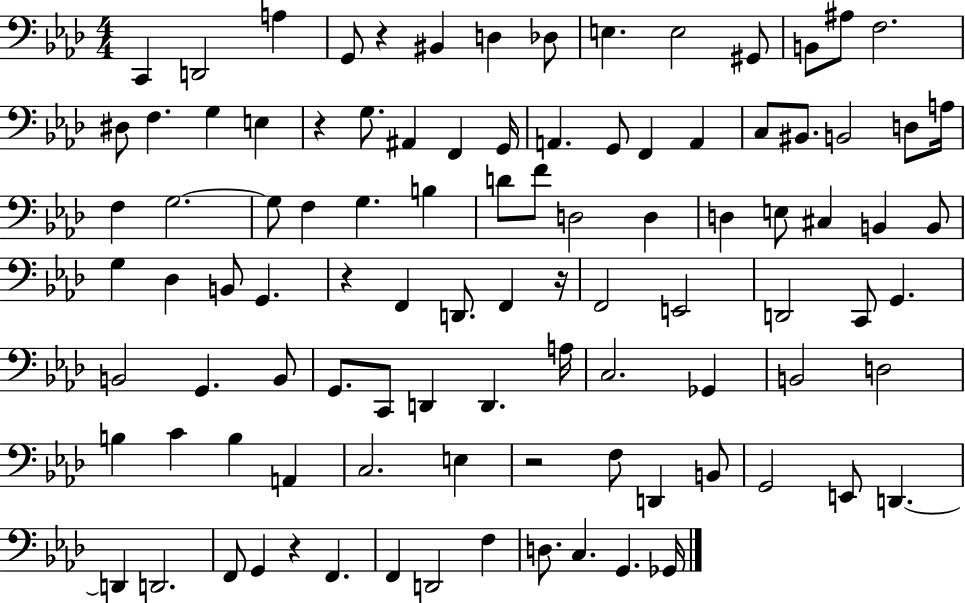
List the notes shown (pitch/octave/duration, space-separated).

C2/q D2/h A3/q G2/e R/q B#2/q D3/q Db3/e E3/q. E3/h G#2/e B2/e A#3/e F3/h. D#3/e F3/q. G3/q E3/q R/q G3/e. A#2/q F2/q G2/s A2/q. G2/e F2/q A2/q C3/e B#2/e. B2/h D3/e A3/s F3/q G3/h. G3/e F3/q G3/q. B3/q D4/e F4/e D3/h D3/q D3/q E3/e C#3/q B2/q B2/e G3/q Db3/q B2/e G2/q. R/q F2/q D2/e. F2/q R/s F2/h E2/h D2/h C2/e G2/q. B2/h G2/q. B2/e G2/e. C2/e D2/q D2/q. A3/s C3/h. Gb2/q B2/h D3/h B3/q C4/q B3/q A2/q C3/h. E3/q R/h F3/e D2/q B2/e G2/h E2/e D2/q. D2/q D2/h. F2/e G2/q R/q F2/q. F2/q D2/h F3/q D3/e. C3/q. G2/q. Gb2/s